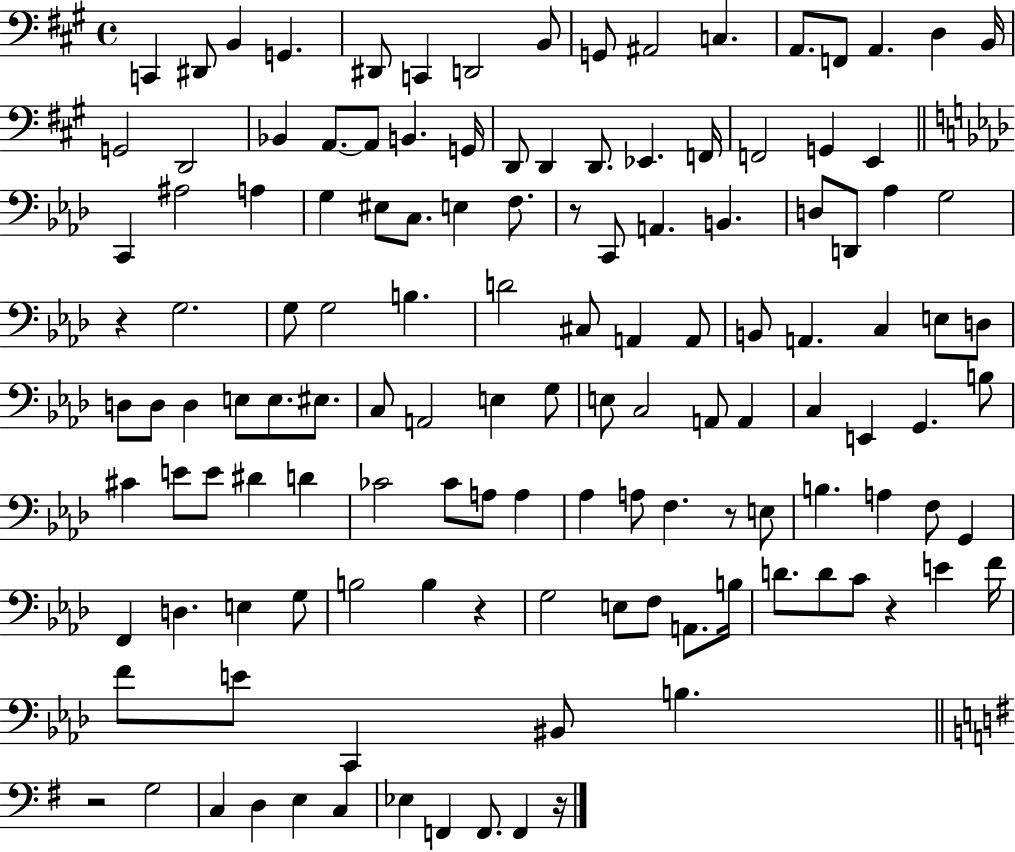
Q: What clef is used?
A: bass